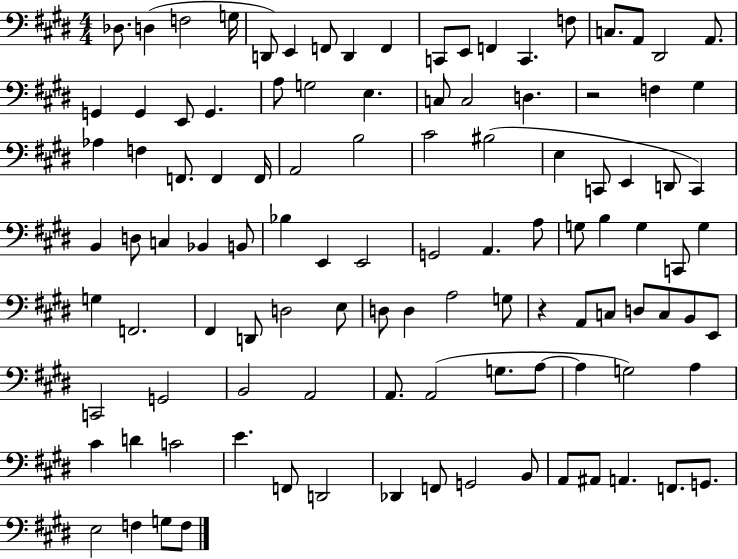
{
  \clef bass
  \numericTimeSignature
  \time 4/4
  \key e \major
  des8. d4( f2 g16 | d,8) e,4 f,8 d,4 f,4 | c,8 e,8 f,4 c,4. f8 | c8. a,8 dis,2 a,8. | \break g,4 g,4 e,8 g,4. | a8 g2 e4. | c8 c2 d4. | r2 f4 gis4 | \break aes4 f4 f,8. f,4 f,16 | a,2 b2 | cis'2 bis2( | e4 c,8 e,4 d,8 c,4) | \break b,4 d8 c4 bes,4 b,8 | bes4 e,4 e,2 | g,2 a,4. a8 | g8 b4 g4 c,8 g4 | \break g4 f,2. | fis,4 d,8 d2 e8 | d8 d4 a2 g8 | r4 a,8 c8 d8 c8 b,8 e,8 | \break c,2 g,2 | b,2 a,2 | a,8. a,2( g8. a8~ | a4 g2) a4 | \break cis'4 d'4 c'2 | e'4. f,8 d,2 | des,4 f,8 g,2 b,8 | a,8 ais,8 a,4. f,8. g,8. | \break e2 f4 g8 f8 | \bar "|."
}